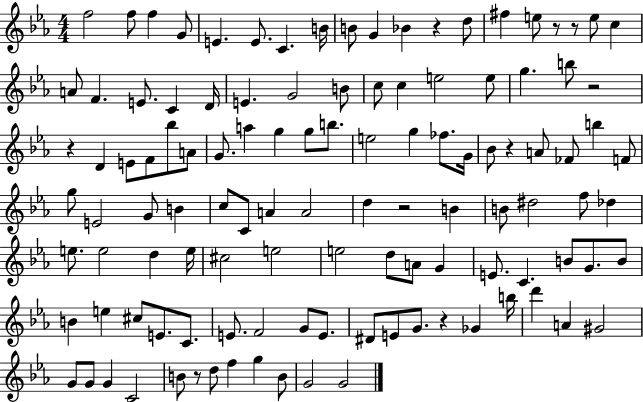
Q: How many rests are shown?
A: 9